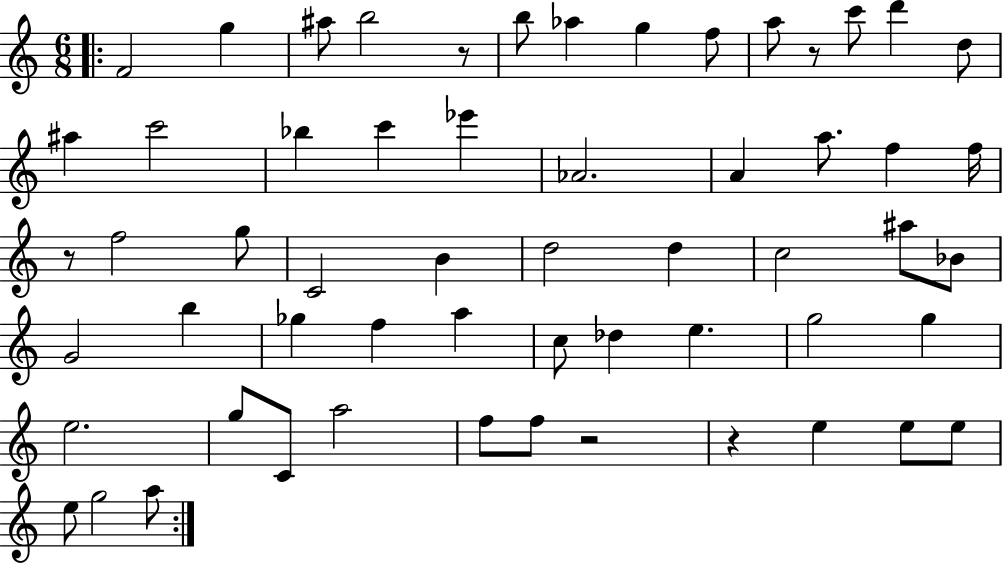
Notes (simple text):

F4/h G5/q A#5/e B5/h R/e B5/e Ab5/q G5/q F5/e A5/e R/e C6/e D6/q D5/e A#5/q C6/h Bb5/q C6/q Eb6/q Ab4/h. A4/q A5/e. F5/q F5/s R/e F5/h G5/e C4/h B4/q D5/h D5/q C5/h A#5/e Bb4/e G4/h B5/q Gb5/q F5/q A5/q C5/e Db5/q E5/q. G5/h G5/q E5/h. G5/e C4/e A5/h F5/e F5/e R/h R/q E5/q E5/e E5/e E5/e G5/h A5/e